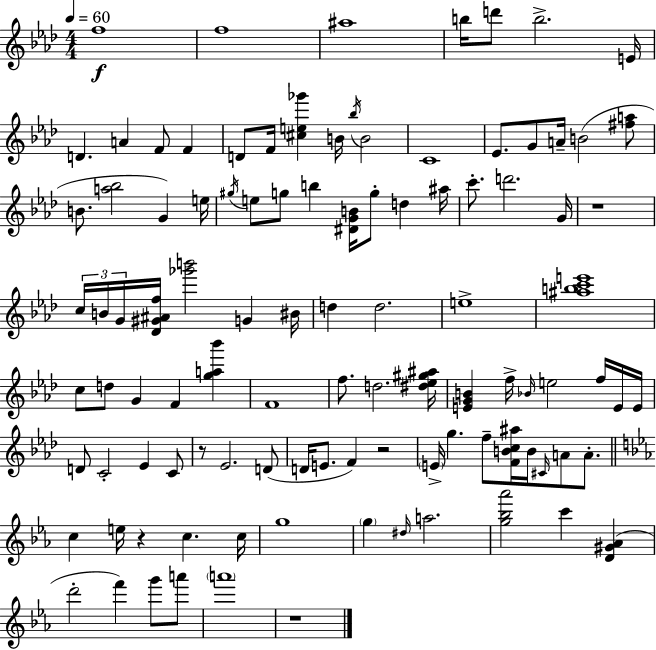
{
  \clef treble
  \numericTimeSignature
  \time 4/4
  \key aes \major
  \tempo 4 = 60
  f''1\f | f''1 | ais''1 | b''16 d'''8 b''2.-> e'16 | \break d'4. a'4 f'8 f'4 | d'8 f'16 <cis'' e'' ges'''>4 b'16 \acciaccatura { bes''16 } b'2 | c'1 | ees'8. g'8 a'16-- b'2( <fis'' a''>8 | \break b'8. <a'' bes''>2 g'4) e''16 | \acciaccatura { gis''16 } e''8 g''8 b''4 <dis' g' b'>16 g''8-. d''4 ais''16 | c'''8.-. d'''2. g'16 | r1 | \break \tuplet 3/2 { c''16 b'16 g'16 } <des' gis' ais' f''>16 <ges''' b'''>2 g'4 bis'16 | d''4 d''2. | e''1-> | <ais'' b'' c''' e'''>1 | \break c''8 d''8 g'4 f'4 <g'' a'' bes'''>4 | f'1 | f''8. d''2. <dis'' ees'' gis'' ais''>16 | <e' g' b'>4 f''16-> \grace { bes'16 } e''2 f''16 e'16 e'16 | \break d'8 c'2-. ees'4 c'8 | r8 ees'2. d'8( | d'16 e'8. f'4) r2 | \parenthesize e'16-> g''4. f''8-- <f' b' c'' ais''>16 b'16 \grace { cis'16 } a'8 a'8.-. | \break \bar "||" \break \key ees \major c''4 e''16 r4 c''4. c''16 | g''1 | \parenthesize g''4 \grace { dis''16 } a''2. | <g'' bes'' aes'''>2 c'''4 <d' gis' aes'>4( | \break d'''2-. f'''4) g'''8 a'''8 | \parenthesize a'''1 | r1 | \bar "|."
}